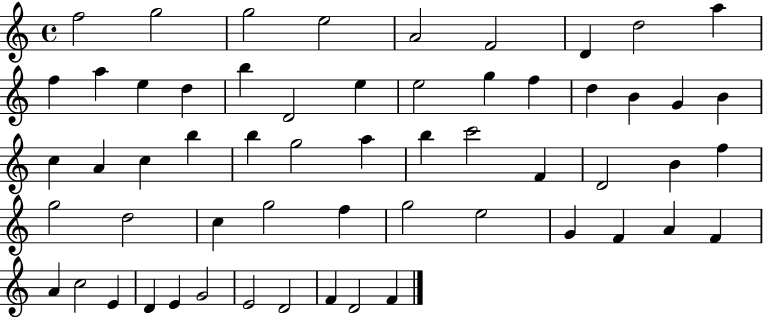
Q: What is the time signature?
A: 4/4